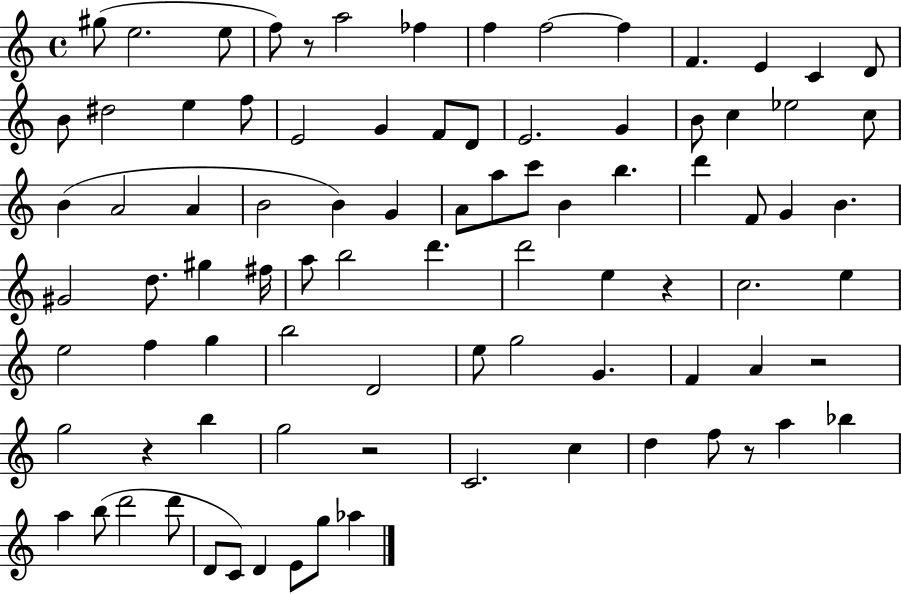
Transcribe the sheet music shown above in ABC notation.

X:1
T:
M:C
L:1/8
K:C
(^g e6 e | f) z a4 _f2 | f2 f4- f2 | F3 E2 C2 D |
B ^d4 e2 f | E4 G2 F D | E6 G2 | B c2 _e4 c |
(B2 A4 A2 | B4 B2) G2 | A a c' B2 b3 | d'2 F G2 B3 |
^G4 d3/2 ^g2 ^f/2 | a b4 d'3 | d'4 e2 z2 | c6 e2 |
e4 f2 g2 | b4 D4 | e g4 G3 | F2 A2 z4 |
g4 z2 b2 | g4 z4 | C6 c2 | d2 f z a2 _b2 |
a2 (b d'4 d' | D C) D2 E g _a2 |]